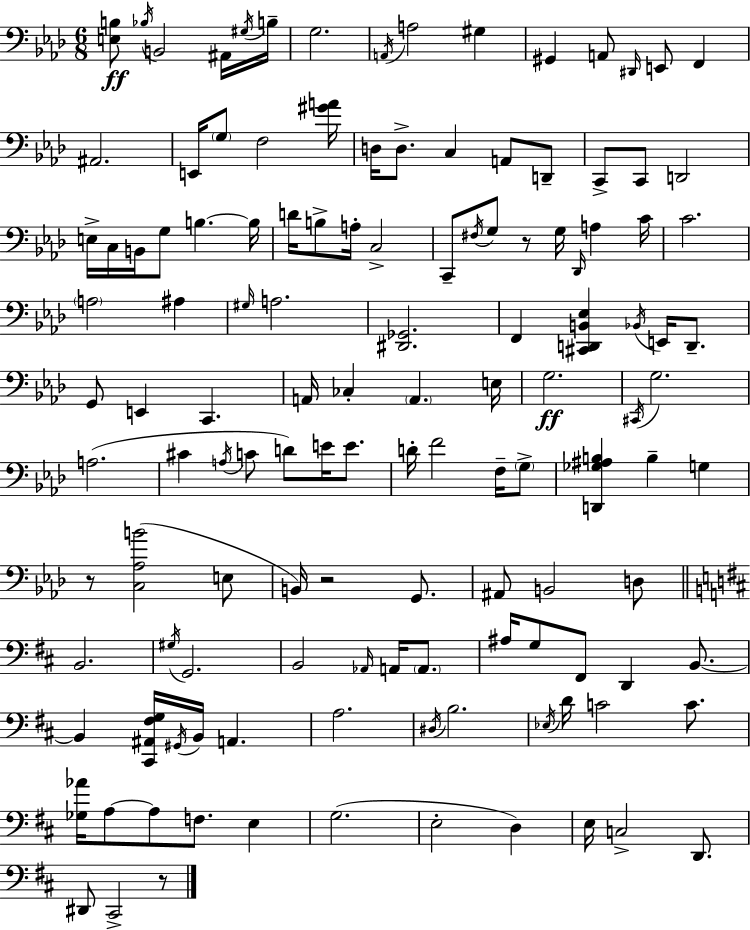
{
  \clef bass
  \numericTimeSignature
  \time 6/8
  \key f \minor
  <e b>8\ff \acciaccatura { bes16 } b,2 ais,16 \acciaccatura { gis16 } b16-- | g2. | \acciaccatura { a,16 } a2 gis4 | gis,4 a,8 \grace { dis,16 } e,8 f,4 | \break ais,2. | e,16 \parenthesize g8 f2 <gis' a'>16 | d16 d8.-> c4 a,8 d,8-- | c,8-> c,8 d,2 | \break e16-> c16 b,16 g8 b4.~ b16 | d'16 b8-> a16-. c2-> | c,8-- \acciaccatura { fis16 } g8 r8 g16 \grace { des,16 } a4 c'16 | c'2. | \break \parenthesize a2 ais4 | \grace { gis16 } a2. | <dis, ges,>2. | f,4 <cis, d, b, ees>4 \acciaccatura { bes,16 } e,16 d,8.-- | \break g,8 e,4 c,4. | a,16 ces4-. \parenthesize a,4. e16 | g2.\ff | \acciaccatura { cis,16 } g2. | \break a2.( | cis'4 \acciaccatura { a16 } c'8 d'8) e'16 e'8. | d'16-. f'2 f16-- \parenthesize g8-> | <d, ges ais b>4 b4-- g4 | \break r8 <c aes b'>2( e8 | b,16) r2 g,8. | ais,8 b,2 d8 | \bar "||" \break \key b \minor b,2. | \acciaccatura { gis16 } g,2. | b,2 \grace { aes,16 } a,16 \parenthesize a,8. | ais16 g8 fis,8 d,4 b,8.~ | \break b,4 <cis, ais, fis g>16 \acciaccatura { gis,16 } b,16 a,4. | a2. | \acciaccatura { dis16 } b2. | \acciaccatura { ees16 } d'16 c'2 c'8. | \break <ges aes'>16 a8~ a8 f8. e4 | g2.( | e2-. d4) | e16 c2-> d,8. | \break dis,8 cis,2-> r8 | \bar "|."
}